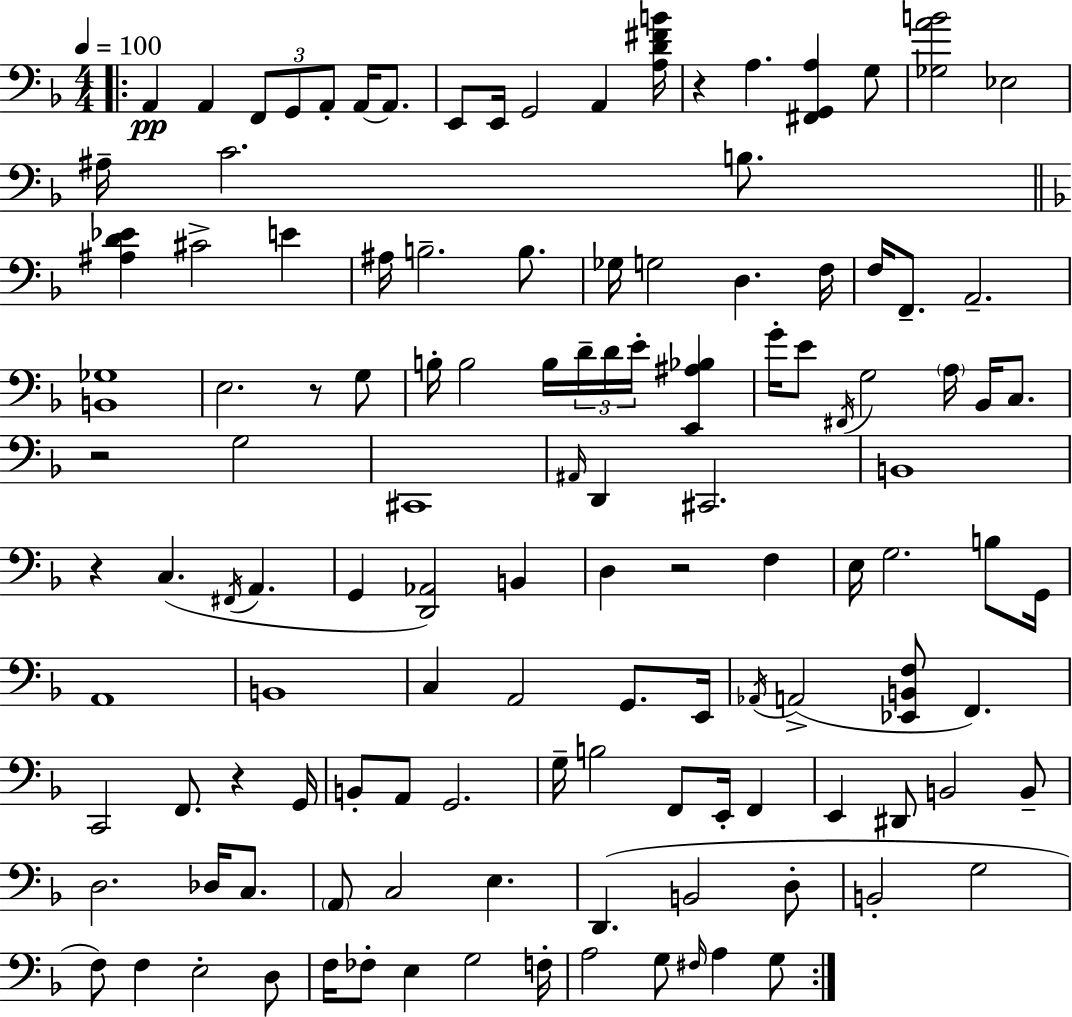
{
  \clef bass
  \numericTimeSignature
  \time 4/4
  \key d \minor
  \tempo 4 = 100
  \repeat volta 2 { \bar ".|:" a,4\pp a,4 \tuplet 3/2 { f,8 g,8 a,8-. } a,16~ a,8. | e,8 e,16 g,2 a,4 <a d' fis' b'>16 | r4 a4. <fis, g, a>4 g8 | <ges a' b'>2 ees2 | \break ais16-- c'2. b8. | \bar "||" \break \key f \major <ais d' ees'>4 cis'2-> e'4 | ais16 b2.-- b8. | ges16 g2 d4. f16 | f16 f,8.-- a,2.-- | \break <b, ges>1 | e2. r8 g8 | b16-. b2 b16 \tuplet 3/2 { d'16-- d'16 e'16-. } <e, ais bes>4 | g'16-. e'8 \acciaccatura { fis,16 } g2 \parenthesize a16 bes,16 c8. | \break r2 g2 | cis,1 | \grace { ais,16 } d,4 cis,2. | b,1 | \break r4 c4.( \acciaccatura { fis,16 } a,4. | g,4 <d, aes,>2) b,4 | d4 r2 f4 | e16 g2. b8 g,16 | \break a,1 | b,1 | c4 a,2 g,8. e,16 | \acciaccatura { aes,16 }( a,2-> <ees, b, f>8 f,4.) | \break c,2 f,8. r4 g,16 | b,8-. a,8 g,2. | g16-- b2 f,8 e,16-. f,4 | e,4 dis,8 b,2 b,8-- | \break d2. des16 c8. | \parenthesize a,8 c2 e4. | d,4.( b,2 d8-. | b,2-. g2 | \break f8) f4 e2-. d8 | f16 fes8-. e4 g2 f16-. | a2 g8 \grace { fis16 } a4 g8 | }
}